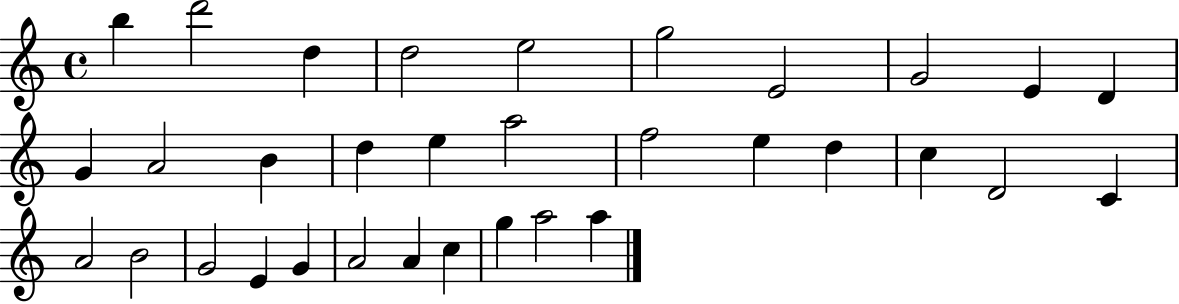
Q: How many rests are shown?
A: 0